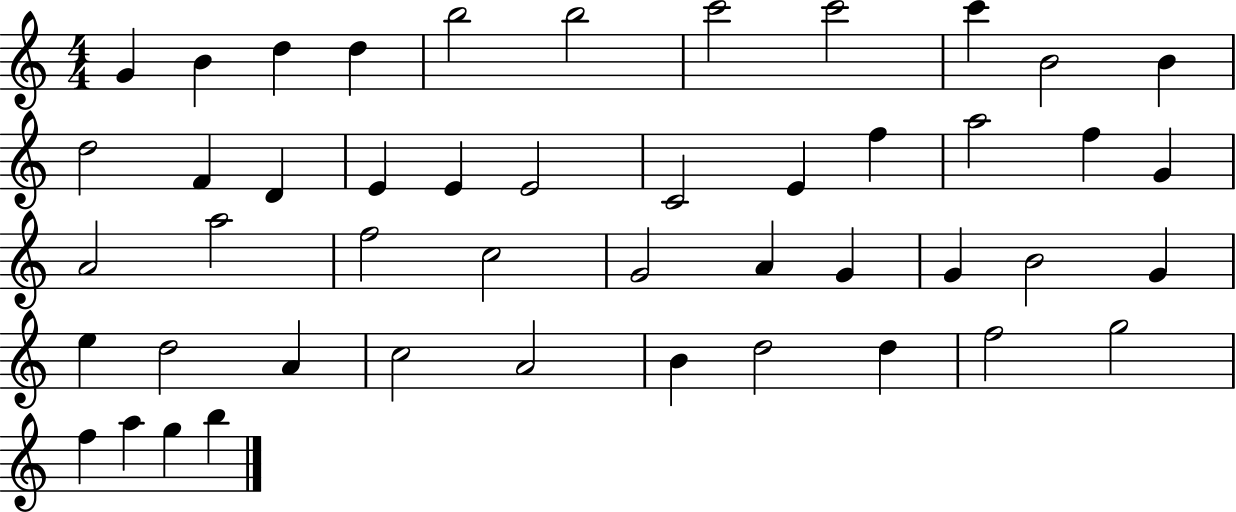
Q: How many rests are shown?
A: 0